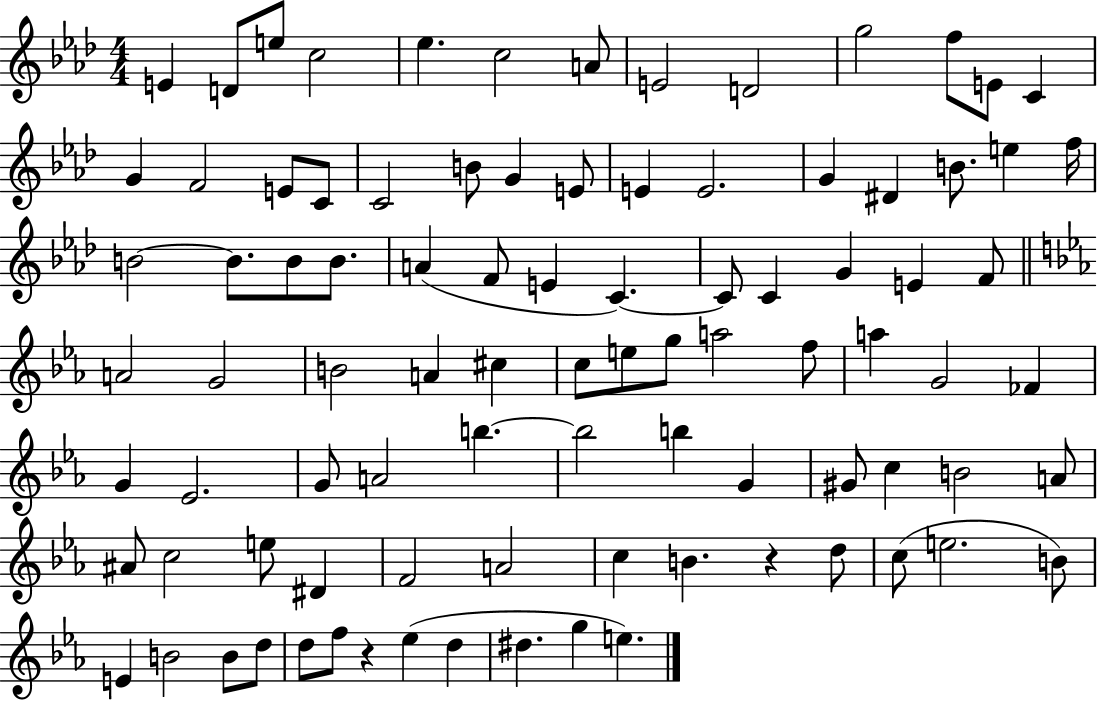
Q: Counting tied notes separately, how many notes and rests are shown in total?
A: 91